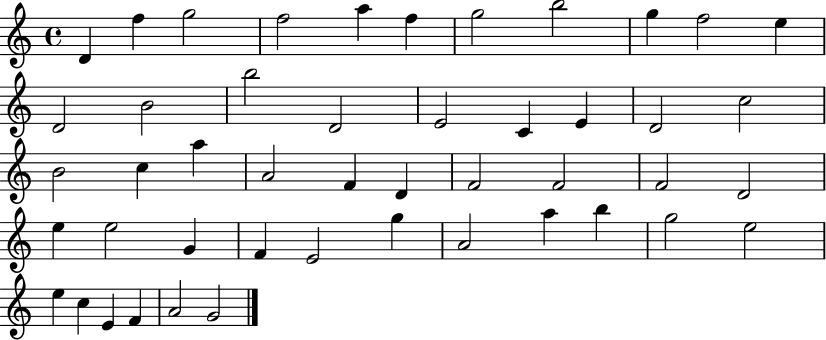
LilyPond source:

{
  \clef treble
  \time 4/4
  \defaultTimeSignature
  \key c \major
  d'4 f''4 g''2 | f''2 a''4 f''4 | g''2 b''2 | g''4 f''2 e''4 | \break d'2 b'2 | b''2 d'2 | e'2 c'4 e'4 | d'2 c''2 | \break b'2 c''4 a''4 | a'2 f'4 d'4 | f'2 f'2 | f'2 d'2 | \break e''4 e''2 g'4 | f'4 e'2 g''4 | a'2 a''4 b''4 | g''2 e''2 | \break e''4 c''4 e'4 f'4 | a'2 g'2 | \bar "|."
}